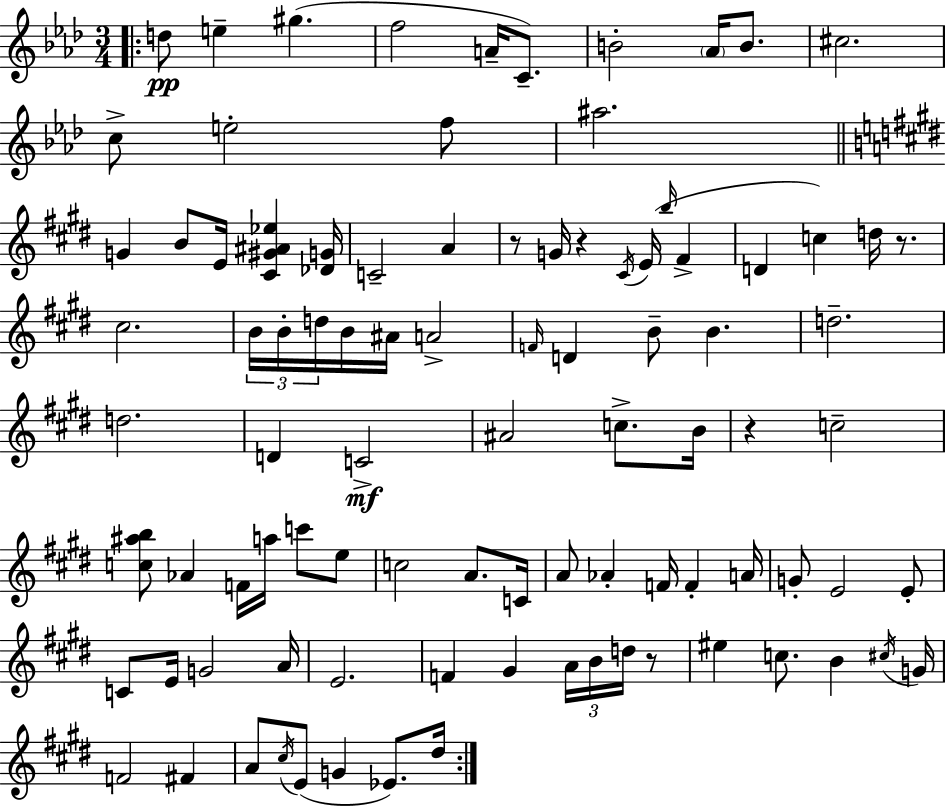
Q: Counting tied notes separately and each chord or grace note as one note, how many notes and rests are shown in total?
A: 93